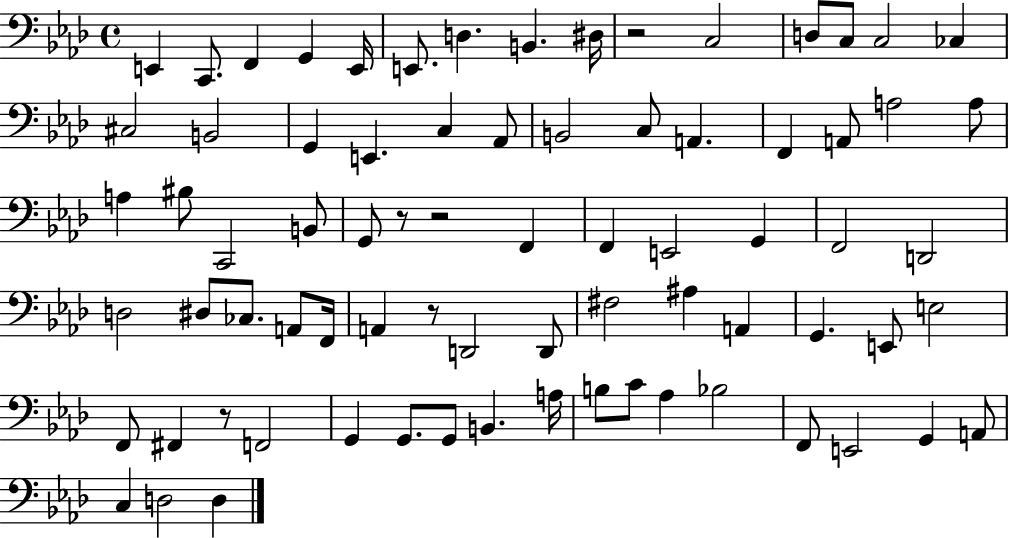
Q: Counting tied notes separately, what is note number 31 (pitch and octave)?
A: B2